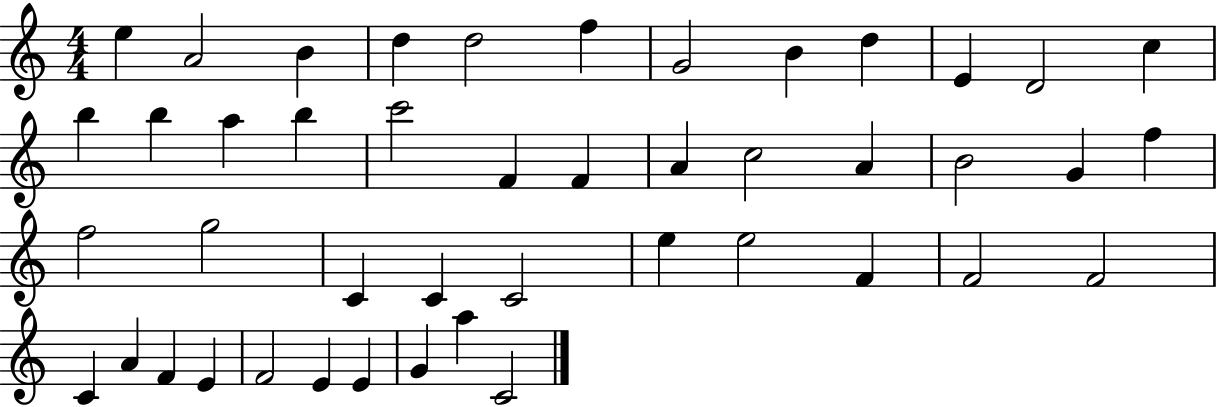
E5/q A4/h B4/q D5/q D5/h F5/q G4/h B4/q D5/q E4/q D4/h C5/q B5/q B5/q A5/q B5/q C6/h F4/q F4/q A4/q C5/h A4/q B4/h G4/q F5/q F5/h G5/h C4/q C4/q C4/h E5/q E5/h F4/q F4/h F4/h C4/q A4/q F4/q E4/q F4/h E4/q E4/q G4/q A5/q C4/h